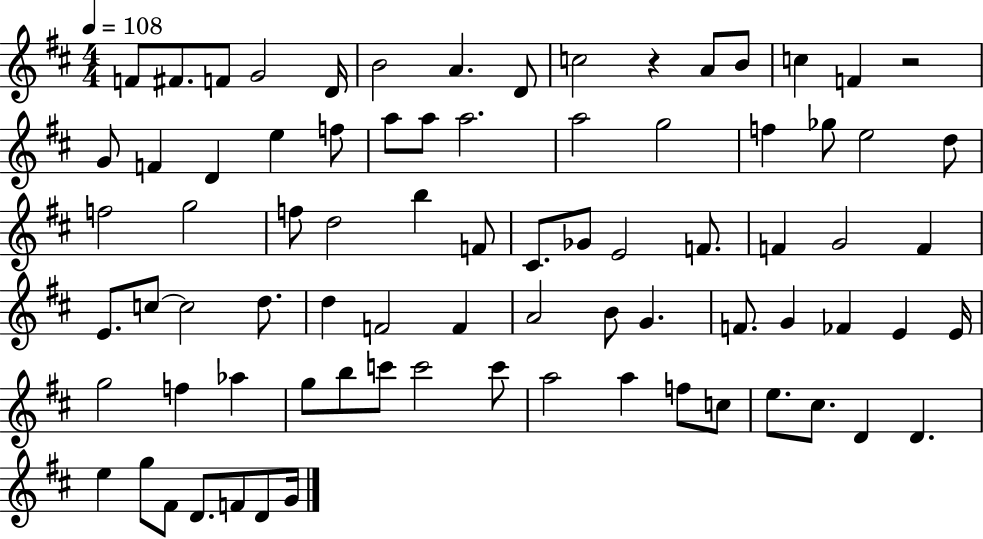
{
  \clef treble
  \numericTimeSignature
  \time 4/4
  \key d \major
  \tempo 4 = 108
  f'8 fis'8. f'8 g'2 d'16 | b'2 a'4. d'8 | c''2 r4 a'8 b'8 | c''4 f'4 r2 | \break g'8 f'4 d'4 e''4 f''8 | a''8 a''8 a''2. | a''2 g''2 | f''4 ges''8 e''2 d''8 | \break f''2 g''2 | f''8 d''2 b''4 f'8 | cis'8. ges'8 e'2 f'8. | f'4 g'2 f'4 | \break e'8. c''8~ c''2 d''8. | d''4 f'2 f'4 | a'2 b'8 g'4. | f'8. g'4 fes'4 e'4 e'16 | \break g''2 f''4 aes''4 | g''8 b''8 c'''8 c'''2 c'''8 | a''2 a''4 f''8 c''8 | e''8. cis''8. d'4 d'4. | \break e''4 g''8 fis'8 d'8. f'8 d'8 g'16 | \bar "|."
}